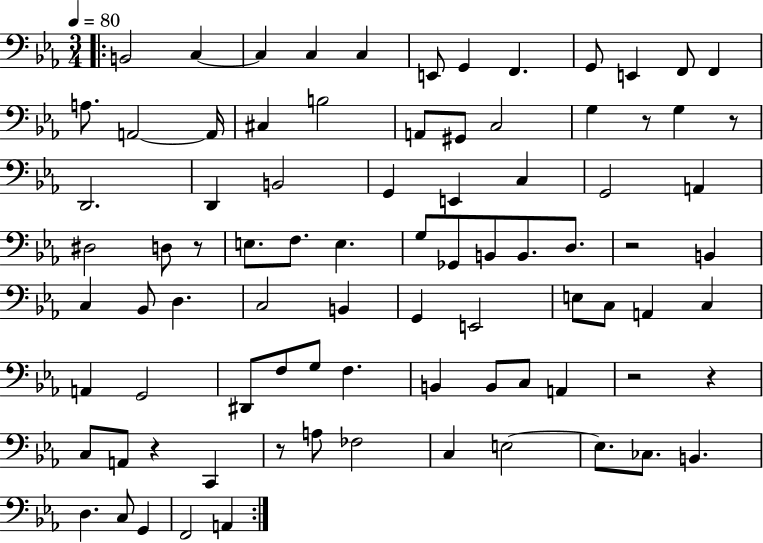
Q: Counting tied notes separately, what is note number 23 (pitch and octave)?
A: D2